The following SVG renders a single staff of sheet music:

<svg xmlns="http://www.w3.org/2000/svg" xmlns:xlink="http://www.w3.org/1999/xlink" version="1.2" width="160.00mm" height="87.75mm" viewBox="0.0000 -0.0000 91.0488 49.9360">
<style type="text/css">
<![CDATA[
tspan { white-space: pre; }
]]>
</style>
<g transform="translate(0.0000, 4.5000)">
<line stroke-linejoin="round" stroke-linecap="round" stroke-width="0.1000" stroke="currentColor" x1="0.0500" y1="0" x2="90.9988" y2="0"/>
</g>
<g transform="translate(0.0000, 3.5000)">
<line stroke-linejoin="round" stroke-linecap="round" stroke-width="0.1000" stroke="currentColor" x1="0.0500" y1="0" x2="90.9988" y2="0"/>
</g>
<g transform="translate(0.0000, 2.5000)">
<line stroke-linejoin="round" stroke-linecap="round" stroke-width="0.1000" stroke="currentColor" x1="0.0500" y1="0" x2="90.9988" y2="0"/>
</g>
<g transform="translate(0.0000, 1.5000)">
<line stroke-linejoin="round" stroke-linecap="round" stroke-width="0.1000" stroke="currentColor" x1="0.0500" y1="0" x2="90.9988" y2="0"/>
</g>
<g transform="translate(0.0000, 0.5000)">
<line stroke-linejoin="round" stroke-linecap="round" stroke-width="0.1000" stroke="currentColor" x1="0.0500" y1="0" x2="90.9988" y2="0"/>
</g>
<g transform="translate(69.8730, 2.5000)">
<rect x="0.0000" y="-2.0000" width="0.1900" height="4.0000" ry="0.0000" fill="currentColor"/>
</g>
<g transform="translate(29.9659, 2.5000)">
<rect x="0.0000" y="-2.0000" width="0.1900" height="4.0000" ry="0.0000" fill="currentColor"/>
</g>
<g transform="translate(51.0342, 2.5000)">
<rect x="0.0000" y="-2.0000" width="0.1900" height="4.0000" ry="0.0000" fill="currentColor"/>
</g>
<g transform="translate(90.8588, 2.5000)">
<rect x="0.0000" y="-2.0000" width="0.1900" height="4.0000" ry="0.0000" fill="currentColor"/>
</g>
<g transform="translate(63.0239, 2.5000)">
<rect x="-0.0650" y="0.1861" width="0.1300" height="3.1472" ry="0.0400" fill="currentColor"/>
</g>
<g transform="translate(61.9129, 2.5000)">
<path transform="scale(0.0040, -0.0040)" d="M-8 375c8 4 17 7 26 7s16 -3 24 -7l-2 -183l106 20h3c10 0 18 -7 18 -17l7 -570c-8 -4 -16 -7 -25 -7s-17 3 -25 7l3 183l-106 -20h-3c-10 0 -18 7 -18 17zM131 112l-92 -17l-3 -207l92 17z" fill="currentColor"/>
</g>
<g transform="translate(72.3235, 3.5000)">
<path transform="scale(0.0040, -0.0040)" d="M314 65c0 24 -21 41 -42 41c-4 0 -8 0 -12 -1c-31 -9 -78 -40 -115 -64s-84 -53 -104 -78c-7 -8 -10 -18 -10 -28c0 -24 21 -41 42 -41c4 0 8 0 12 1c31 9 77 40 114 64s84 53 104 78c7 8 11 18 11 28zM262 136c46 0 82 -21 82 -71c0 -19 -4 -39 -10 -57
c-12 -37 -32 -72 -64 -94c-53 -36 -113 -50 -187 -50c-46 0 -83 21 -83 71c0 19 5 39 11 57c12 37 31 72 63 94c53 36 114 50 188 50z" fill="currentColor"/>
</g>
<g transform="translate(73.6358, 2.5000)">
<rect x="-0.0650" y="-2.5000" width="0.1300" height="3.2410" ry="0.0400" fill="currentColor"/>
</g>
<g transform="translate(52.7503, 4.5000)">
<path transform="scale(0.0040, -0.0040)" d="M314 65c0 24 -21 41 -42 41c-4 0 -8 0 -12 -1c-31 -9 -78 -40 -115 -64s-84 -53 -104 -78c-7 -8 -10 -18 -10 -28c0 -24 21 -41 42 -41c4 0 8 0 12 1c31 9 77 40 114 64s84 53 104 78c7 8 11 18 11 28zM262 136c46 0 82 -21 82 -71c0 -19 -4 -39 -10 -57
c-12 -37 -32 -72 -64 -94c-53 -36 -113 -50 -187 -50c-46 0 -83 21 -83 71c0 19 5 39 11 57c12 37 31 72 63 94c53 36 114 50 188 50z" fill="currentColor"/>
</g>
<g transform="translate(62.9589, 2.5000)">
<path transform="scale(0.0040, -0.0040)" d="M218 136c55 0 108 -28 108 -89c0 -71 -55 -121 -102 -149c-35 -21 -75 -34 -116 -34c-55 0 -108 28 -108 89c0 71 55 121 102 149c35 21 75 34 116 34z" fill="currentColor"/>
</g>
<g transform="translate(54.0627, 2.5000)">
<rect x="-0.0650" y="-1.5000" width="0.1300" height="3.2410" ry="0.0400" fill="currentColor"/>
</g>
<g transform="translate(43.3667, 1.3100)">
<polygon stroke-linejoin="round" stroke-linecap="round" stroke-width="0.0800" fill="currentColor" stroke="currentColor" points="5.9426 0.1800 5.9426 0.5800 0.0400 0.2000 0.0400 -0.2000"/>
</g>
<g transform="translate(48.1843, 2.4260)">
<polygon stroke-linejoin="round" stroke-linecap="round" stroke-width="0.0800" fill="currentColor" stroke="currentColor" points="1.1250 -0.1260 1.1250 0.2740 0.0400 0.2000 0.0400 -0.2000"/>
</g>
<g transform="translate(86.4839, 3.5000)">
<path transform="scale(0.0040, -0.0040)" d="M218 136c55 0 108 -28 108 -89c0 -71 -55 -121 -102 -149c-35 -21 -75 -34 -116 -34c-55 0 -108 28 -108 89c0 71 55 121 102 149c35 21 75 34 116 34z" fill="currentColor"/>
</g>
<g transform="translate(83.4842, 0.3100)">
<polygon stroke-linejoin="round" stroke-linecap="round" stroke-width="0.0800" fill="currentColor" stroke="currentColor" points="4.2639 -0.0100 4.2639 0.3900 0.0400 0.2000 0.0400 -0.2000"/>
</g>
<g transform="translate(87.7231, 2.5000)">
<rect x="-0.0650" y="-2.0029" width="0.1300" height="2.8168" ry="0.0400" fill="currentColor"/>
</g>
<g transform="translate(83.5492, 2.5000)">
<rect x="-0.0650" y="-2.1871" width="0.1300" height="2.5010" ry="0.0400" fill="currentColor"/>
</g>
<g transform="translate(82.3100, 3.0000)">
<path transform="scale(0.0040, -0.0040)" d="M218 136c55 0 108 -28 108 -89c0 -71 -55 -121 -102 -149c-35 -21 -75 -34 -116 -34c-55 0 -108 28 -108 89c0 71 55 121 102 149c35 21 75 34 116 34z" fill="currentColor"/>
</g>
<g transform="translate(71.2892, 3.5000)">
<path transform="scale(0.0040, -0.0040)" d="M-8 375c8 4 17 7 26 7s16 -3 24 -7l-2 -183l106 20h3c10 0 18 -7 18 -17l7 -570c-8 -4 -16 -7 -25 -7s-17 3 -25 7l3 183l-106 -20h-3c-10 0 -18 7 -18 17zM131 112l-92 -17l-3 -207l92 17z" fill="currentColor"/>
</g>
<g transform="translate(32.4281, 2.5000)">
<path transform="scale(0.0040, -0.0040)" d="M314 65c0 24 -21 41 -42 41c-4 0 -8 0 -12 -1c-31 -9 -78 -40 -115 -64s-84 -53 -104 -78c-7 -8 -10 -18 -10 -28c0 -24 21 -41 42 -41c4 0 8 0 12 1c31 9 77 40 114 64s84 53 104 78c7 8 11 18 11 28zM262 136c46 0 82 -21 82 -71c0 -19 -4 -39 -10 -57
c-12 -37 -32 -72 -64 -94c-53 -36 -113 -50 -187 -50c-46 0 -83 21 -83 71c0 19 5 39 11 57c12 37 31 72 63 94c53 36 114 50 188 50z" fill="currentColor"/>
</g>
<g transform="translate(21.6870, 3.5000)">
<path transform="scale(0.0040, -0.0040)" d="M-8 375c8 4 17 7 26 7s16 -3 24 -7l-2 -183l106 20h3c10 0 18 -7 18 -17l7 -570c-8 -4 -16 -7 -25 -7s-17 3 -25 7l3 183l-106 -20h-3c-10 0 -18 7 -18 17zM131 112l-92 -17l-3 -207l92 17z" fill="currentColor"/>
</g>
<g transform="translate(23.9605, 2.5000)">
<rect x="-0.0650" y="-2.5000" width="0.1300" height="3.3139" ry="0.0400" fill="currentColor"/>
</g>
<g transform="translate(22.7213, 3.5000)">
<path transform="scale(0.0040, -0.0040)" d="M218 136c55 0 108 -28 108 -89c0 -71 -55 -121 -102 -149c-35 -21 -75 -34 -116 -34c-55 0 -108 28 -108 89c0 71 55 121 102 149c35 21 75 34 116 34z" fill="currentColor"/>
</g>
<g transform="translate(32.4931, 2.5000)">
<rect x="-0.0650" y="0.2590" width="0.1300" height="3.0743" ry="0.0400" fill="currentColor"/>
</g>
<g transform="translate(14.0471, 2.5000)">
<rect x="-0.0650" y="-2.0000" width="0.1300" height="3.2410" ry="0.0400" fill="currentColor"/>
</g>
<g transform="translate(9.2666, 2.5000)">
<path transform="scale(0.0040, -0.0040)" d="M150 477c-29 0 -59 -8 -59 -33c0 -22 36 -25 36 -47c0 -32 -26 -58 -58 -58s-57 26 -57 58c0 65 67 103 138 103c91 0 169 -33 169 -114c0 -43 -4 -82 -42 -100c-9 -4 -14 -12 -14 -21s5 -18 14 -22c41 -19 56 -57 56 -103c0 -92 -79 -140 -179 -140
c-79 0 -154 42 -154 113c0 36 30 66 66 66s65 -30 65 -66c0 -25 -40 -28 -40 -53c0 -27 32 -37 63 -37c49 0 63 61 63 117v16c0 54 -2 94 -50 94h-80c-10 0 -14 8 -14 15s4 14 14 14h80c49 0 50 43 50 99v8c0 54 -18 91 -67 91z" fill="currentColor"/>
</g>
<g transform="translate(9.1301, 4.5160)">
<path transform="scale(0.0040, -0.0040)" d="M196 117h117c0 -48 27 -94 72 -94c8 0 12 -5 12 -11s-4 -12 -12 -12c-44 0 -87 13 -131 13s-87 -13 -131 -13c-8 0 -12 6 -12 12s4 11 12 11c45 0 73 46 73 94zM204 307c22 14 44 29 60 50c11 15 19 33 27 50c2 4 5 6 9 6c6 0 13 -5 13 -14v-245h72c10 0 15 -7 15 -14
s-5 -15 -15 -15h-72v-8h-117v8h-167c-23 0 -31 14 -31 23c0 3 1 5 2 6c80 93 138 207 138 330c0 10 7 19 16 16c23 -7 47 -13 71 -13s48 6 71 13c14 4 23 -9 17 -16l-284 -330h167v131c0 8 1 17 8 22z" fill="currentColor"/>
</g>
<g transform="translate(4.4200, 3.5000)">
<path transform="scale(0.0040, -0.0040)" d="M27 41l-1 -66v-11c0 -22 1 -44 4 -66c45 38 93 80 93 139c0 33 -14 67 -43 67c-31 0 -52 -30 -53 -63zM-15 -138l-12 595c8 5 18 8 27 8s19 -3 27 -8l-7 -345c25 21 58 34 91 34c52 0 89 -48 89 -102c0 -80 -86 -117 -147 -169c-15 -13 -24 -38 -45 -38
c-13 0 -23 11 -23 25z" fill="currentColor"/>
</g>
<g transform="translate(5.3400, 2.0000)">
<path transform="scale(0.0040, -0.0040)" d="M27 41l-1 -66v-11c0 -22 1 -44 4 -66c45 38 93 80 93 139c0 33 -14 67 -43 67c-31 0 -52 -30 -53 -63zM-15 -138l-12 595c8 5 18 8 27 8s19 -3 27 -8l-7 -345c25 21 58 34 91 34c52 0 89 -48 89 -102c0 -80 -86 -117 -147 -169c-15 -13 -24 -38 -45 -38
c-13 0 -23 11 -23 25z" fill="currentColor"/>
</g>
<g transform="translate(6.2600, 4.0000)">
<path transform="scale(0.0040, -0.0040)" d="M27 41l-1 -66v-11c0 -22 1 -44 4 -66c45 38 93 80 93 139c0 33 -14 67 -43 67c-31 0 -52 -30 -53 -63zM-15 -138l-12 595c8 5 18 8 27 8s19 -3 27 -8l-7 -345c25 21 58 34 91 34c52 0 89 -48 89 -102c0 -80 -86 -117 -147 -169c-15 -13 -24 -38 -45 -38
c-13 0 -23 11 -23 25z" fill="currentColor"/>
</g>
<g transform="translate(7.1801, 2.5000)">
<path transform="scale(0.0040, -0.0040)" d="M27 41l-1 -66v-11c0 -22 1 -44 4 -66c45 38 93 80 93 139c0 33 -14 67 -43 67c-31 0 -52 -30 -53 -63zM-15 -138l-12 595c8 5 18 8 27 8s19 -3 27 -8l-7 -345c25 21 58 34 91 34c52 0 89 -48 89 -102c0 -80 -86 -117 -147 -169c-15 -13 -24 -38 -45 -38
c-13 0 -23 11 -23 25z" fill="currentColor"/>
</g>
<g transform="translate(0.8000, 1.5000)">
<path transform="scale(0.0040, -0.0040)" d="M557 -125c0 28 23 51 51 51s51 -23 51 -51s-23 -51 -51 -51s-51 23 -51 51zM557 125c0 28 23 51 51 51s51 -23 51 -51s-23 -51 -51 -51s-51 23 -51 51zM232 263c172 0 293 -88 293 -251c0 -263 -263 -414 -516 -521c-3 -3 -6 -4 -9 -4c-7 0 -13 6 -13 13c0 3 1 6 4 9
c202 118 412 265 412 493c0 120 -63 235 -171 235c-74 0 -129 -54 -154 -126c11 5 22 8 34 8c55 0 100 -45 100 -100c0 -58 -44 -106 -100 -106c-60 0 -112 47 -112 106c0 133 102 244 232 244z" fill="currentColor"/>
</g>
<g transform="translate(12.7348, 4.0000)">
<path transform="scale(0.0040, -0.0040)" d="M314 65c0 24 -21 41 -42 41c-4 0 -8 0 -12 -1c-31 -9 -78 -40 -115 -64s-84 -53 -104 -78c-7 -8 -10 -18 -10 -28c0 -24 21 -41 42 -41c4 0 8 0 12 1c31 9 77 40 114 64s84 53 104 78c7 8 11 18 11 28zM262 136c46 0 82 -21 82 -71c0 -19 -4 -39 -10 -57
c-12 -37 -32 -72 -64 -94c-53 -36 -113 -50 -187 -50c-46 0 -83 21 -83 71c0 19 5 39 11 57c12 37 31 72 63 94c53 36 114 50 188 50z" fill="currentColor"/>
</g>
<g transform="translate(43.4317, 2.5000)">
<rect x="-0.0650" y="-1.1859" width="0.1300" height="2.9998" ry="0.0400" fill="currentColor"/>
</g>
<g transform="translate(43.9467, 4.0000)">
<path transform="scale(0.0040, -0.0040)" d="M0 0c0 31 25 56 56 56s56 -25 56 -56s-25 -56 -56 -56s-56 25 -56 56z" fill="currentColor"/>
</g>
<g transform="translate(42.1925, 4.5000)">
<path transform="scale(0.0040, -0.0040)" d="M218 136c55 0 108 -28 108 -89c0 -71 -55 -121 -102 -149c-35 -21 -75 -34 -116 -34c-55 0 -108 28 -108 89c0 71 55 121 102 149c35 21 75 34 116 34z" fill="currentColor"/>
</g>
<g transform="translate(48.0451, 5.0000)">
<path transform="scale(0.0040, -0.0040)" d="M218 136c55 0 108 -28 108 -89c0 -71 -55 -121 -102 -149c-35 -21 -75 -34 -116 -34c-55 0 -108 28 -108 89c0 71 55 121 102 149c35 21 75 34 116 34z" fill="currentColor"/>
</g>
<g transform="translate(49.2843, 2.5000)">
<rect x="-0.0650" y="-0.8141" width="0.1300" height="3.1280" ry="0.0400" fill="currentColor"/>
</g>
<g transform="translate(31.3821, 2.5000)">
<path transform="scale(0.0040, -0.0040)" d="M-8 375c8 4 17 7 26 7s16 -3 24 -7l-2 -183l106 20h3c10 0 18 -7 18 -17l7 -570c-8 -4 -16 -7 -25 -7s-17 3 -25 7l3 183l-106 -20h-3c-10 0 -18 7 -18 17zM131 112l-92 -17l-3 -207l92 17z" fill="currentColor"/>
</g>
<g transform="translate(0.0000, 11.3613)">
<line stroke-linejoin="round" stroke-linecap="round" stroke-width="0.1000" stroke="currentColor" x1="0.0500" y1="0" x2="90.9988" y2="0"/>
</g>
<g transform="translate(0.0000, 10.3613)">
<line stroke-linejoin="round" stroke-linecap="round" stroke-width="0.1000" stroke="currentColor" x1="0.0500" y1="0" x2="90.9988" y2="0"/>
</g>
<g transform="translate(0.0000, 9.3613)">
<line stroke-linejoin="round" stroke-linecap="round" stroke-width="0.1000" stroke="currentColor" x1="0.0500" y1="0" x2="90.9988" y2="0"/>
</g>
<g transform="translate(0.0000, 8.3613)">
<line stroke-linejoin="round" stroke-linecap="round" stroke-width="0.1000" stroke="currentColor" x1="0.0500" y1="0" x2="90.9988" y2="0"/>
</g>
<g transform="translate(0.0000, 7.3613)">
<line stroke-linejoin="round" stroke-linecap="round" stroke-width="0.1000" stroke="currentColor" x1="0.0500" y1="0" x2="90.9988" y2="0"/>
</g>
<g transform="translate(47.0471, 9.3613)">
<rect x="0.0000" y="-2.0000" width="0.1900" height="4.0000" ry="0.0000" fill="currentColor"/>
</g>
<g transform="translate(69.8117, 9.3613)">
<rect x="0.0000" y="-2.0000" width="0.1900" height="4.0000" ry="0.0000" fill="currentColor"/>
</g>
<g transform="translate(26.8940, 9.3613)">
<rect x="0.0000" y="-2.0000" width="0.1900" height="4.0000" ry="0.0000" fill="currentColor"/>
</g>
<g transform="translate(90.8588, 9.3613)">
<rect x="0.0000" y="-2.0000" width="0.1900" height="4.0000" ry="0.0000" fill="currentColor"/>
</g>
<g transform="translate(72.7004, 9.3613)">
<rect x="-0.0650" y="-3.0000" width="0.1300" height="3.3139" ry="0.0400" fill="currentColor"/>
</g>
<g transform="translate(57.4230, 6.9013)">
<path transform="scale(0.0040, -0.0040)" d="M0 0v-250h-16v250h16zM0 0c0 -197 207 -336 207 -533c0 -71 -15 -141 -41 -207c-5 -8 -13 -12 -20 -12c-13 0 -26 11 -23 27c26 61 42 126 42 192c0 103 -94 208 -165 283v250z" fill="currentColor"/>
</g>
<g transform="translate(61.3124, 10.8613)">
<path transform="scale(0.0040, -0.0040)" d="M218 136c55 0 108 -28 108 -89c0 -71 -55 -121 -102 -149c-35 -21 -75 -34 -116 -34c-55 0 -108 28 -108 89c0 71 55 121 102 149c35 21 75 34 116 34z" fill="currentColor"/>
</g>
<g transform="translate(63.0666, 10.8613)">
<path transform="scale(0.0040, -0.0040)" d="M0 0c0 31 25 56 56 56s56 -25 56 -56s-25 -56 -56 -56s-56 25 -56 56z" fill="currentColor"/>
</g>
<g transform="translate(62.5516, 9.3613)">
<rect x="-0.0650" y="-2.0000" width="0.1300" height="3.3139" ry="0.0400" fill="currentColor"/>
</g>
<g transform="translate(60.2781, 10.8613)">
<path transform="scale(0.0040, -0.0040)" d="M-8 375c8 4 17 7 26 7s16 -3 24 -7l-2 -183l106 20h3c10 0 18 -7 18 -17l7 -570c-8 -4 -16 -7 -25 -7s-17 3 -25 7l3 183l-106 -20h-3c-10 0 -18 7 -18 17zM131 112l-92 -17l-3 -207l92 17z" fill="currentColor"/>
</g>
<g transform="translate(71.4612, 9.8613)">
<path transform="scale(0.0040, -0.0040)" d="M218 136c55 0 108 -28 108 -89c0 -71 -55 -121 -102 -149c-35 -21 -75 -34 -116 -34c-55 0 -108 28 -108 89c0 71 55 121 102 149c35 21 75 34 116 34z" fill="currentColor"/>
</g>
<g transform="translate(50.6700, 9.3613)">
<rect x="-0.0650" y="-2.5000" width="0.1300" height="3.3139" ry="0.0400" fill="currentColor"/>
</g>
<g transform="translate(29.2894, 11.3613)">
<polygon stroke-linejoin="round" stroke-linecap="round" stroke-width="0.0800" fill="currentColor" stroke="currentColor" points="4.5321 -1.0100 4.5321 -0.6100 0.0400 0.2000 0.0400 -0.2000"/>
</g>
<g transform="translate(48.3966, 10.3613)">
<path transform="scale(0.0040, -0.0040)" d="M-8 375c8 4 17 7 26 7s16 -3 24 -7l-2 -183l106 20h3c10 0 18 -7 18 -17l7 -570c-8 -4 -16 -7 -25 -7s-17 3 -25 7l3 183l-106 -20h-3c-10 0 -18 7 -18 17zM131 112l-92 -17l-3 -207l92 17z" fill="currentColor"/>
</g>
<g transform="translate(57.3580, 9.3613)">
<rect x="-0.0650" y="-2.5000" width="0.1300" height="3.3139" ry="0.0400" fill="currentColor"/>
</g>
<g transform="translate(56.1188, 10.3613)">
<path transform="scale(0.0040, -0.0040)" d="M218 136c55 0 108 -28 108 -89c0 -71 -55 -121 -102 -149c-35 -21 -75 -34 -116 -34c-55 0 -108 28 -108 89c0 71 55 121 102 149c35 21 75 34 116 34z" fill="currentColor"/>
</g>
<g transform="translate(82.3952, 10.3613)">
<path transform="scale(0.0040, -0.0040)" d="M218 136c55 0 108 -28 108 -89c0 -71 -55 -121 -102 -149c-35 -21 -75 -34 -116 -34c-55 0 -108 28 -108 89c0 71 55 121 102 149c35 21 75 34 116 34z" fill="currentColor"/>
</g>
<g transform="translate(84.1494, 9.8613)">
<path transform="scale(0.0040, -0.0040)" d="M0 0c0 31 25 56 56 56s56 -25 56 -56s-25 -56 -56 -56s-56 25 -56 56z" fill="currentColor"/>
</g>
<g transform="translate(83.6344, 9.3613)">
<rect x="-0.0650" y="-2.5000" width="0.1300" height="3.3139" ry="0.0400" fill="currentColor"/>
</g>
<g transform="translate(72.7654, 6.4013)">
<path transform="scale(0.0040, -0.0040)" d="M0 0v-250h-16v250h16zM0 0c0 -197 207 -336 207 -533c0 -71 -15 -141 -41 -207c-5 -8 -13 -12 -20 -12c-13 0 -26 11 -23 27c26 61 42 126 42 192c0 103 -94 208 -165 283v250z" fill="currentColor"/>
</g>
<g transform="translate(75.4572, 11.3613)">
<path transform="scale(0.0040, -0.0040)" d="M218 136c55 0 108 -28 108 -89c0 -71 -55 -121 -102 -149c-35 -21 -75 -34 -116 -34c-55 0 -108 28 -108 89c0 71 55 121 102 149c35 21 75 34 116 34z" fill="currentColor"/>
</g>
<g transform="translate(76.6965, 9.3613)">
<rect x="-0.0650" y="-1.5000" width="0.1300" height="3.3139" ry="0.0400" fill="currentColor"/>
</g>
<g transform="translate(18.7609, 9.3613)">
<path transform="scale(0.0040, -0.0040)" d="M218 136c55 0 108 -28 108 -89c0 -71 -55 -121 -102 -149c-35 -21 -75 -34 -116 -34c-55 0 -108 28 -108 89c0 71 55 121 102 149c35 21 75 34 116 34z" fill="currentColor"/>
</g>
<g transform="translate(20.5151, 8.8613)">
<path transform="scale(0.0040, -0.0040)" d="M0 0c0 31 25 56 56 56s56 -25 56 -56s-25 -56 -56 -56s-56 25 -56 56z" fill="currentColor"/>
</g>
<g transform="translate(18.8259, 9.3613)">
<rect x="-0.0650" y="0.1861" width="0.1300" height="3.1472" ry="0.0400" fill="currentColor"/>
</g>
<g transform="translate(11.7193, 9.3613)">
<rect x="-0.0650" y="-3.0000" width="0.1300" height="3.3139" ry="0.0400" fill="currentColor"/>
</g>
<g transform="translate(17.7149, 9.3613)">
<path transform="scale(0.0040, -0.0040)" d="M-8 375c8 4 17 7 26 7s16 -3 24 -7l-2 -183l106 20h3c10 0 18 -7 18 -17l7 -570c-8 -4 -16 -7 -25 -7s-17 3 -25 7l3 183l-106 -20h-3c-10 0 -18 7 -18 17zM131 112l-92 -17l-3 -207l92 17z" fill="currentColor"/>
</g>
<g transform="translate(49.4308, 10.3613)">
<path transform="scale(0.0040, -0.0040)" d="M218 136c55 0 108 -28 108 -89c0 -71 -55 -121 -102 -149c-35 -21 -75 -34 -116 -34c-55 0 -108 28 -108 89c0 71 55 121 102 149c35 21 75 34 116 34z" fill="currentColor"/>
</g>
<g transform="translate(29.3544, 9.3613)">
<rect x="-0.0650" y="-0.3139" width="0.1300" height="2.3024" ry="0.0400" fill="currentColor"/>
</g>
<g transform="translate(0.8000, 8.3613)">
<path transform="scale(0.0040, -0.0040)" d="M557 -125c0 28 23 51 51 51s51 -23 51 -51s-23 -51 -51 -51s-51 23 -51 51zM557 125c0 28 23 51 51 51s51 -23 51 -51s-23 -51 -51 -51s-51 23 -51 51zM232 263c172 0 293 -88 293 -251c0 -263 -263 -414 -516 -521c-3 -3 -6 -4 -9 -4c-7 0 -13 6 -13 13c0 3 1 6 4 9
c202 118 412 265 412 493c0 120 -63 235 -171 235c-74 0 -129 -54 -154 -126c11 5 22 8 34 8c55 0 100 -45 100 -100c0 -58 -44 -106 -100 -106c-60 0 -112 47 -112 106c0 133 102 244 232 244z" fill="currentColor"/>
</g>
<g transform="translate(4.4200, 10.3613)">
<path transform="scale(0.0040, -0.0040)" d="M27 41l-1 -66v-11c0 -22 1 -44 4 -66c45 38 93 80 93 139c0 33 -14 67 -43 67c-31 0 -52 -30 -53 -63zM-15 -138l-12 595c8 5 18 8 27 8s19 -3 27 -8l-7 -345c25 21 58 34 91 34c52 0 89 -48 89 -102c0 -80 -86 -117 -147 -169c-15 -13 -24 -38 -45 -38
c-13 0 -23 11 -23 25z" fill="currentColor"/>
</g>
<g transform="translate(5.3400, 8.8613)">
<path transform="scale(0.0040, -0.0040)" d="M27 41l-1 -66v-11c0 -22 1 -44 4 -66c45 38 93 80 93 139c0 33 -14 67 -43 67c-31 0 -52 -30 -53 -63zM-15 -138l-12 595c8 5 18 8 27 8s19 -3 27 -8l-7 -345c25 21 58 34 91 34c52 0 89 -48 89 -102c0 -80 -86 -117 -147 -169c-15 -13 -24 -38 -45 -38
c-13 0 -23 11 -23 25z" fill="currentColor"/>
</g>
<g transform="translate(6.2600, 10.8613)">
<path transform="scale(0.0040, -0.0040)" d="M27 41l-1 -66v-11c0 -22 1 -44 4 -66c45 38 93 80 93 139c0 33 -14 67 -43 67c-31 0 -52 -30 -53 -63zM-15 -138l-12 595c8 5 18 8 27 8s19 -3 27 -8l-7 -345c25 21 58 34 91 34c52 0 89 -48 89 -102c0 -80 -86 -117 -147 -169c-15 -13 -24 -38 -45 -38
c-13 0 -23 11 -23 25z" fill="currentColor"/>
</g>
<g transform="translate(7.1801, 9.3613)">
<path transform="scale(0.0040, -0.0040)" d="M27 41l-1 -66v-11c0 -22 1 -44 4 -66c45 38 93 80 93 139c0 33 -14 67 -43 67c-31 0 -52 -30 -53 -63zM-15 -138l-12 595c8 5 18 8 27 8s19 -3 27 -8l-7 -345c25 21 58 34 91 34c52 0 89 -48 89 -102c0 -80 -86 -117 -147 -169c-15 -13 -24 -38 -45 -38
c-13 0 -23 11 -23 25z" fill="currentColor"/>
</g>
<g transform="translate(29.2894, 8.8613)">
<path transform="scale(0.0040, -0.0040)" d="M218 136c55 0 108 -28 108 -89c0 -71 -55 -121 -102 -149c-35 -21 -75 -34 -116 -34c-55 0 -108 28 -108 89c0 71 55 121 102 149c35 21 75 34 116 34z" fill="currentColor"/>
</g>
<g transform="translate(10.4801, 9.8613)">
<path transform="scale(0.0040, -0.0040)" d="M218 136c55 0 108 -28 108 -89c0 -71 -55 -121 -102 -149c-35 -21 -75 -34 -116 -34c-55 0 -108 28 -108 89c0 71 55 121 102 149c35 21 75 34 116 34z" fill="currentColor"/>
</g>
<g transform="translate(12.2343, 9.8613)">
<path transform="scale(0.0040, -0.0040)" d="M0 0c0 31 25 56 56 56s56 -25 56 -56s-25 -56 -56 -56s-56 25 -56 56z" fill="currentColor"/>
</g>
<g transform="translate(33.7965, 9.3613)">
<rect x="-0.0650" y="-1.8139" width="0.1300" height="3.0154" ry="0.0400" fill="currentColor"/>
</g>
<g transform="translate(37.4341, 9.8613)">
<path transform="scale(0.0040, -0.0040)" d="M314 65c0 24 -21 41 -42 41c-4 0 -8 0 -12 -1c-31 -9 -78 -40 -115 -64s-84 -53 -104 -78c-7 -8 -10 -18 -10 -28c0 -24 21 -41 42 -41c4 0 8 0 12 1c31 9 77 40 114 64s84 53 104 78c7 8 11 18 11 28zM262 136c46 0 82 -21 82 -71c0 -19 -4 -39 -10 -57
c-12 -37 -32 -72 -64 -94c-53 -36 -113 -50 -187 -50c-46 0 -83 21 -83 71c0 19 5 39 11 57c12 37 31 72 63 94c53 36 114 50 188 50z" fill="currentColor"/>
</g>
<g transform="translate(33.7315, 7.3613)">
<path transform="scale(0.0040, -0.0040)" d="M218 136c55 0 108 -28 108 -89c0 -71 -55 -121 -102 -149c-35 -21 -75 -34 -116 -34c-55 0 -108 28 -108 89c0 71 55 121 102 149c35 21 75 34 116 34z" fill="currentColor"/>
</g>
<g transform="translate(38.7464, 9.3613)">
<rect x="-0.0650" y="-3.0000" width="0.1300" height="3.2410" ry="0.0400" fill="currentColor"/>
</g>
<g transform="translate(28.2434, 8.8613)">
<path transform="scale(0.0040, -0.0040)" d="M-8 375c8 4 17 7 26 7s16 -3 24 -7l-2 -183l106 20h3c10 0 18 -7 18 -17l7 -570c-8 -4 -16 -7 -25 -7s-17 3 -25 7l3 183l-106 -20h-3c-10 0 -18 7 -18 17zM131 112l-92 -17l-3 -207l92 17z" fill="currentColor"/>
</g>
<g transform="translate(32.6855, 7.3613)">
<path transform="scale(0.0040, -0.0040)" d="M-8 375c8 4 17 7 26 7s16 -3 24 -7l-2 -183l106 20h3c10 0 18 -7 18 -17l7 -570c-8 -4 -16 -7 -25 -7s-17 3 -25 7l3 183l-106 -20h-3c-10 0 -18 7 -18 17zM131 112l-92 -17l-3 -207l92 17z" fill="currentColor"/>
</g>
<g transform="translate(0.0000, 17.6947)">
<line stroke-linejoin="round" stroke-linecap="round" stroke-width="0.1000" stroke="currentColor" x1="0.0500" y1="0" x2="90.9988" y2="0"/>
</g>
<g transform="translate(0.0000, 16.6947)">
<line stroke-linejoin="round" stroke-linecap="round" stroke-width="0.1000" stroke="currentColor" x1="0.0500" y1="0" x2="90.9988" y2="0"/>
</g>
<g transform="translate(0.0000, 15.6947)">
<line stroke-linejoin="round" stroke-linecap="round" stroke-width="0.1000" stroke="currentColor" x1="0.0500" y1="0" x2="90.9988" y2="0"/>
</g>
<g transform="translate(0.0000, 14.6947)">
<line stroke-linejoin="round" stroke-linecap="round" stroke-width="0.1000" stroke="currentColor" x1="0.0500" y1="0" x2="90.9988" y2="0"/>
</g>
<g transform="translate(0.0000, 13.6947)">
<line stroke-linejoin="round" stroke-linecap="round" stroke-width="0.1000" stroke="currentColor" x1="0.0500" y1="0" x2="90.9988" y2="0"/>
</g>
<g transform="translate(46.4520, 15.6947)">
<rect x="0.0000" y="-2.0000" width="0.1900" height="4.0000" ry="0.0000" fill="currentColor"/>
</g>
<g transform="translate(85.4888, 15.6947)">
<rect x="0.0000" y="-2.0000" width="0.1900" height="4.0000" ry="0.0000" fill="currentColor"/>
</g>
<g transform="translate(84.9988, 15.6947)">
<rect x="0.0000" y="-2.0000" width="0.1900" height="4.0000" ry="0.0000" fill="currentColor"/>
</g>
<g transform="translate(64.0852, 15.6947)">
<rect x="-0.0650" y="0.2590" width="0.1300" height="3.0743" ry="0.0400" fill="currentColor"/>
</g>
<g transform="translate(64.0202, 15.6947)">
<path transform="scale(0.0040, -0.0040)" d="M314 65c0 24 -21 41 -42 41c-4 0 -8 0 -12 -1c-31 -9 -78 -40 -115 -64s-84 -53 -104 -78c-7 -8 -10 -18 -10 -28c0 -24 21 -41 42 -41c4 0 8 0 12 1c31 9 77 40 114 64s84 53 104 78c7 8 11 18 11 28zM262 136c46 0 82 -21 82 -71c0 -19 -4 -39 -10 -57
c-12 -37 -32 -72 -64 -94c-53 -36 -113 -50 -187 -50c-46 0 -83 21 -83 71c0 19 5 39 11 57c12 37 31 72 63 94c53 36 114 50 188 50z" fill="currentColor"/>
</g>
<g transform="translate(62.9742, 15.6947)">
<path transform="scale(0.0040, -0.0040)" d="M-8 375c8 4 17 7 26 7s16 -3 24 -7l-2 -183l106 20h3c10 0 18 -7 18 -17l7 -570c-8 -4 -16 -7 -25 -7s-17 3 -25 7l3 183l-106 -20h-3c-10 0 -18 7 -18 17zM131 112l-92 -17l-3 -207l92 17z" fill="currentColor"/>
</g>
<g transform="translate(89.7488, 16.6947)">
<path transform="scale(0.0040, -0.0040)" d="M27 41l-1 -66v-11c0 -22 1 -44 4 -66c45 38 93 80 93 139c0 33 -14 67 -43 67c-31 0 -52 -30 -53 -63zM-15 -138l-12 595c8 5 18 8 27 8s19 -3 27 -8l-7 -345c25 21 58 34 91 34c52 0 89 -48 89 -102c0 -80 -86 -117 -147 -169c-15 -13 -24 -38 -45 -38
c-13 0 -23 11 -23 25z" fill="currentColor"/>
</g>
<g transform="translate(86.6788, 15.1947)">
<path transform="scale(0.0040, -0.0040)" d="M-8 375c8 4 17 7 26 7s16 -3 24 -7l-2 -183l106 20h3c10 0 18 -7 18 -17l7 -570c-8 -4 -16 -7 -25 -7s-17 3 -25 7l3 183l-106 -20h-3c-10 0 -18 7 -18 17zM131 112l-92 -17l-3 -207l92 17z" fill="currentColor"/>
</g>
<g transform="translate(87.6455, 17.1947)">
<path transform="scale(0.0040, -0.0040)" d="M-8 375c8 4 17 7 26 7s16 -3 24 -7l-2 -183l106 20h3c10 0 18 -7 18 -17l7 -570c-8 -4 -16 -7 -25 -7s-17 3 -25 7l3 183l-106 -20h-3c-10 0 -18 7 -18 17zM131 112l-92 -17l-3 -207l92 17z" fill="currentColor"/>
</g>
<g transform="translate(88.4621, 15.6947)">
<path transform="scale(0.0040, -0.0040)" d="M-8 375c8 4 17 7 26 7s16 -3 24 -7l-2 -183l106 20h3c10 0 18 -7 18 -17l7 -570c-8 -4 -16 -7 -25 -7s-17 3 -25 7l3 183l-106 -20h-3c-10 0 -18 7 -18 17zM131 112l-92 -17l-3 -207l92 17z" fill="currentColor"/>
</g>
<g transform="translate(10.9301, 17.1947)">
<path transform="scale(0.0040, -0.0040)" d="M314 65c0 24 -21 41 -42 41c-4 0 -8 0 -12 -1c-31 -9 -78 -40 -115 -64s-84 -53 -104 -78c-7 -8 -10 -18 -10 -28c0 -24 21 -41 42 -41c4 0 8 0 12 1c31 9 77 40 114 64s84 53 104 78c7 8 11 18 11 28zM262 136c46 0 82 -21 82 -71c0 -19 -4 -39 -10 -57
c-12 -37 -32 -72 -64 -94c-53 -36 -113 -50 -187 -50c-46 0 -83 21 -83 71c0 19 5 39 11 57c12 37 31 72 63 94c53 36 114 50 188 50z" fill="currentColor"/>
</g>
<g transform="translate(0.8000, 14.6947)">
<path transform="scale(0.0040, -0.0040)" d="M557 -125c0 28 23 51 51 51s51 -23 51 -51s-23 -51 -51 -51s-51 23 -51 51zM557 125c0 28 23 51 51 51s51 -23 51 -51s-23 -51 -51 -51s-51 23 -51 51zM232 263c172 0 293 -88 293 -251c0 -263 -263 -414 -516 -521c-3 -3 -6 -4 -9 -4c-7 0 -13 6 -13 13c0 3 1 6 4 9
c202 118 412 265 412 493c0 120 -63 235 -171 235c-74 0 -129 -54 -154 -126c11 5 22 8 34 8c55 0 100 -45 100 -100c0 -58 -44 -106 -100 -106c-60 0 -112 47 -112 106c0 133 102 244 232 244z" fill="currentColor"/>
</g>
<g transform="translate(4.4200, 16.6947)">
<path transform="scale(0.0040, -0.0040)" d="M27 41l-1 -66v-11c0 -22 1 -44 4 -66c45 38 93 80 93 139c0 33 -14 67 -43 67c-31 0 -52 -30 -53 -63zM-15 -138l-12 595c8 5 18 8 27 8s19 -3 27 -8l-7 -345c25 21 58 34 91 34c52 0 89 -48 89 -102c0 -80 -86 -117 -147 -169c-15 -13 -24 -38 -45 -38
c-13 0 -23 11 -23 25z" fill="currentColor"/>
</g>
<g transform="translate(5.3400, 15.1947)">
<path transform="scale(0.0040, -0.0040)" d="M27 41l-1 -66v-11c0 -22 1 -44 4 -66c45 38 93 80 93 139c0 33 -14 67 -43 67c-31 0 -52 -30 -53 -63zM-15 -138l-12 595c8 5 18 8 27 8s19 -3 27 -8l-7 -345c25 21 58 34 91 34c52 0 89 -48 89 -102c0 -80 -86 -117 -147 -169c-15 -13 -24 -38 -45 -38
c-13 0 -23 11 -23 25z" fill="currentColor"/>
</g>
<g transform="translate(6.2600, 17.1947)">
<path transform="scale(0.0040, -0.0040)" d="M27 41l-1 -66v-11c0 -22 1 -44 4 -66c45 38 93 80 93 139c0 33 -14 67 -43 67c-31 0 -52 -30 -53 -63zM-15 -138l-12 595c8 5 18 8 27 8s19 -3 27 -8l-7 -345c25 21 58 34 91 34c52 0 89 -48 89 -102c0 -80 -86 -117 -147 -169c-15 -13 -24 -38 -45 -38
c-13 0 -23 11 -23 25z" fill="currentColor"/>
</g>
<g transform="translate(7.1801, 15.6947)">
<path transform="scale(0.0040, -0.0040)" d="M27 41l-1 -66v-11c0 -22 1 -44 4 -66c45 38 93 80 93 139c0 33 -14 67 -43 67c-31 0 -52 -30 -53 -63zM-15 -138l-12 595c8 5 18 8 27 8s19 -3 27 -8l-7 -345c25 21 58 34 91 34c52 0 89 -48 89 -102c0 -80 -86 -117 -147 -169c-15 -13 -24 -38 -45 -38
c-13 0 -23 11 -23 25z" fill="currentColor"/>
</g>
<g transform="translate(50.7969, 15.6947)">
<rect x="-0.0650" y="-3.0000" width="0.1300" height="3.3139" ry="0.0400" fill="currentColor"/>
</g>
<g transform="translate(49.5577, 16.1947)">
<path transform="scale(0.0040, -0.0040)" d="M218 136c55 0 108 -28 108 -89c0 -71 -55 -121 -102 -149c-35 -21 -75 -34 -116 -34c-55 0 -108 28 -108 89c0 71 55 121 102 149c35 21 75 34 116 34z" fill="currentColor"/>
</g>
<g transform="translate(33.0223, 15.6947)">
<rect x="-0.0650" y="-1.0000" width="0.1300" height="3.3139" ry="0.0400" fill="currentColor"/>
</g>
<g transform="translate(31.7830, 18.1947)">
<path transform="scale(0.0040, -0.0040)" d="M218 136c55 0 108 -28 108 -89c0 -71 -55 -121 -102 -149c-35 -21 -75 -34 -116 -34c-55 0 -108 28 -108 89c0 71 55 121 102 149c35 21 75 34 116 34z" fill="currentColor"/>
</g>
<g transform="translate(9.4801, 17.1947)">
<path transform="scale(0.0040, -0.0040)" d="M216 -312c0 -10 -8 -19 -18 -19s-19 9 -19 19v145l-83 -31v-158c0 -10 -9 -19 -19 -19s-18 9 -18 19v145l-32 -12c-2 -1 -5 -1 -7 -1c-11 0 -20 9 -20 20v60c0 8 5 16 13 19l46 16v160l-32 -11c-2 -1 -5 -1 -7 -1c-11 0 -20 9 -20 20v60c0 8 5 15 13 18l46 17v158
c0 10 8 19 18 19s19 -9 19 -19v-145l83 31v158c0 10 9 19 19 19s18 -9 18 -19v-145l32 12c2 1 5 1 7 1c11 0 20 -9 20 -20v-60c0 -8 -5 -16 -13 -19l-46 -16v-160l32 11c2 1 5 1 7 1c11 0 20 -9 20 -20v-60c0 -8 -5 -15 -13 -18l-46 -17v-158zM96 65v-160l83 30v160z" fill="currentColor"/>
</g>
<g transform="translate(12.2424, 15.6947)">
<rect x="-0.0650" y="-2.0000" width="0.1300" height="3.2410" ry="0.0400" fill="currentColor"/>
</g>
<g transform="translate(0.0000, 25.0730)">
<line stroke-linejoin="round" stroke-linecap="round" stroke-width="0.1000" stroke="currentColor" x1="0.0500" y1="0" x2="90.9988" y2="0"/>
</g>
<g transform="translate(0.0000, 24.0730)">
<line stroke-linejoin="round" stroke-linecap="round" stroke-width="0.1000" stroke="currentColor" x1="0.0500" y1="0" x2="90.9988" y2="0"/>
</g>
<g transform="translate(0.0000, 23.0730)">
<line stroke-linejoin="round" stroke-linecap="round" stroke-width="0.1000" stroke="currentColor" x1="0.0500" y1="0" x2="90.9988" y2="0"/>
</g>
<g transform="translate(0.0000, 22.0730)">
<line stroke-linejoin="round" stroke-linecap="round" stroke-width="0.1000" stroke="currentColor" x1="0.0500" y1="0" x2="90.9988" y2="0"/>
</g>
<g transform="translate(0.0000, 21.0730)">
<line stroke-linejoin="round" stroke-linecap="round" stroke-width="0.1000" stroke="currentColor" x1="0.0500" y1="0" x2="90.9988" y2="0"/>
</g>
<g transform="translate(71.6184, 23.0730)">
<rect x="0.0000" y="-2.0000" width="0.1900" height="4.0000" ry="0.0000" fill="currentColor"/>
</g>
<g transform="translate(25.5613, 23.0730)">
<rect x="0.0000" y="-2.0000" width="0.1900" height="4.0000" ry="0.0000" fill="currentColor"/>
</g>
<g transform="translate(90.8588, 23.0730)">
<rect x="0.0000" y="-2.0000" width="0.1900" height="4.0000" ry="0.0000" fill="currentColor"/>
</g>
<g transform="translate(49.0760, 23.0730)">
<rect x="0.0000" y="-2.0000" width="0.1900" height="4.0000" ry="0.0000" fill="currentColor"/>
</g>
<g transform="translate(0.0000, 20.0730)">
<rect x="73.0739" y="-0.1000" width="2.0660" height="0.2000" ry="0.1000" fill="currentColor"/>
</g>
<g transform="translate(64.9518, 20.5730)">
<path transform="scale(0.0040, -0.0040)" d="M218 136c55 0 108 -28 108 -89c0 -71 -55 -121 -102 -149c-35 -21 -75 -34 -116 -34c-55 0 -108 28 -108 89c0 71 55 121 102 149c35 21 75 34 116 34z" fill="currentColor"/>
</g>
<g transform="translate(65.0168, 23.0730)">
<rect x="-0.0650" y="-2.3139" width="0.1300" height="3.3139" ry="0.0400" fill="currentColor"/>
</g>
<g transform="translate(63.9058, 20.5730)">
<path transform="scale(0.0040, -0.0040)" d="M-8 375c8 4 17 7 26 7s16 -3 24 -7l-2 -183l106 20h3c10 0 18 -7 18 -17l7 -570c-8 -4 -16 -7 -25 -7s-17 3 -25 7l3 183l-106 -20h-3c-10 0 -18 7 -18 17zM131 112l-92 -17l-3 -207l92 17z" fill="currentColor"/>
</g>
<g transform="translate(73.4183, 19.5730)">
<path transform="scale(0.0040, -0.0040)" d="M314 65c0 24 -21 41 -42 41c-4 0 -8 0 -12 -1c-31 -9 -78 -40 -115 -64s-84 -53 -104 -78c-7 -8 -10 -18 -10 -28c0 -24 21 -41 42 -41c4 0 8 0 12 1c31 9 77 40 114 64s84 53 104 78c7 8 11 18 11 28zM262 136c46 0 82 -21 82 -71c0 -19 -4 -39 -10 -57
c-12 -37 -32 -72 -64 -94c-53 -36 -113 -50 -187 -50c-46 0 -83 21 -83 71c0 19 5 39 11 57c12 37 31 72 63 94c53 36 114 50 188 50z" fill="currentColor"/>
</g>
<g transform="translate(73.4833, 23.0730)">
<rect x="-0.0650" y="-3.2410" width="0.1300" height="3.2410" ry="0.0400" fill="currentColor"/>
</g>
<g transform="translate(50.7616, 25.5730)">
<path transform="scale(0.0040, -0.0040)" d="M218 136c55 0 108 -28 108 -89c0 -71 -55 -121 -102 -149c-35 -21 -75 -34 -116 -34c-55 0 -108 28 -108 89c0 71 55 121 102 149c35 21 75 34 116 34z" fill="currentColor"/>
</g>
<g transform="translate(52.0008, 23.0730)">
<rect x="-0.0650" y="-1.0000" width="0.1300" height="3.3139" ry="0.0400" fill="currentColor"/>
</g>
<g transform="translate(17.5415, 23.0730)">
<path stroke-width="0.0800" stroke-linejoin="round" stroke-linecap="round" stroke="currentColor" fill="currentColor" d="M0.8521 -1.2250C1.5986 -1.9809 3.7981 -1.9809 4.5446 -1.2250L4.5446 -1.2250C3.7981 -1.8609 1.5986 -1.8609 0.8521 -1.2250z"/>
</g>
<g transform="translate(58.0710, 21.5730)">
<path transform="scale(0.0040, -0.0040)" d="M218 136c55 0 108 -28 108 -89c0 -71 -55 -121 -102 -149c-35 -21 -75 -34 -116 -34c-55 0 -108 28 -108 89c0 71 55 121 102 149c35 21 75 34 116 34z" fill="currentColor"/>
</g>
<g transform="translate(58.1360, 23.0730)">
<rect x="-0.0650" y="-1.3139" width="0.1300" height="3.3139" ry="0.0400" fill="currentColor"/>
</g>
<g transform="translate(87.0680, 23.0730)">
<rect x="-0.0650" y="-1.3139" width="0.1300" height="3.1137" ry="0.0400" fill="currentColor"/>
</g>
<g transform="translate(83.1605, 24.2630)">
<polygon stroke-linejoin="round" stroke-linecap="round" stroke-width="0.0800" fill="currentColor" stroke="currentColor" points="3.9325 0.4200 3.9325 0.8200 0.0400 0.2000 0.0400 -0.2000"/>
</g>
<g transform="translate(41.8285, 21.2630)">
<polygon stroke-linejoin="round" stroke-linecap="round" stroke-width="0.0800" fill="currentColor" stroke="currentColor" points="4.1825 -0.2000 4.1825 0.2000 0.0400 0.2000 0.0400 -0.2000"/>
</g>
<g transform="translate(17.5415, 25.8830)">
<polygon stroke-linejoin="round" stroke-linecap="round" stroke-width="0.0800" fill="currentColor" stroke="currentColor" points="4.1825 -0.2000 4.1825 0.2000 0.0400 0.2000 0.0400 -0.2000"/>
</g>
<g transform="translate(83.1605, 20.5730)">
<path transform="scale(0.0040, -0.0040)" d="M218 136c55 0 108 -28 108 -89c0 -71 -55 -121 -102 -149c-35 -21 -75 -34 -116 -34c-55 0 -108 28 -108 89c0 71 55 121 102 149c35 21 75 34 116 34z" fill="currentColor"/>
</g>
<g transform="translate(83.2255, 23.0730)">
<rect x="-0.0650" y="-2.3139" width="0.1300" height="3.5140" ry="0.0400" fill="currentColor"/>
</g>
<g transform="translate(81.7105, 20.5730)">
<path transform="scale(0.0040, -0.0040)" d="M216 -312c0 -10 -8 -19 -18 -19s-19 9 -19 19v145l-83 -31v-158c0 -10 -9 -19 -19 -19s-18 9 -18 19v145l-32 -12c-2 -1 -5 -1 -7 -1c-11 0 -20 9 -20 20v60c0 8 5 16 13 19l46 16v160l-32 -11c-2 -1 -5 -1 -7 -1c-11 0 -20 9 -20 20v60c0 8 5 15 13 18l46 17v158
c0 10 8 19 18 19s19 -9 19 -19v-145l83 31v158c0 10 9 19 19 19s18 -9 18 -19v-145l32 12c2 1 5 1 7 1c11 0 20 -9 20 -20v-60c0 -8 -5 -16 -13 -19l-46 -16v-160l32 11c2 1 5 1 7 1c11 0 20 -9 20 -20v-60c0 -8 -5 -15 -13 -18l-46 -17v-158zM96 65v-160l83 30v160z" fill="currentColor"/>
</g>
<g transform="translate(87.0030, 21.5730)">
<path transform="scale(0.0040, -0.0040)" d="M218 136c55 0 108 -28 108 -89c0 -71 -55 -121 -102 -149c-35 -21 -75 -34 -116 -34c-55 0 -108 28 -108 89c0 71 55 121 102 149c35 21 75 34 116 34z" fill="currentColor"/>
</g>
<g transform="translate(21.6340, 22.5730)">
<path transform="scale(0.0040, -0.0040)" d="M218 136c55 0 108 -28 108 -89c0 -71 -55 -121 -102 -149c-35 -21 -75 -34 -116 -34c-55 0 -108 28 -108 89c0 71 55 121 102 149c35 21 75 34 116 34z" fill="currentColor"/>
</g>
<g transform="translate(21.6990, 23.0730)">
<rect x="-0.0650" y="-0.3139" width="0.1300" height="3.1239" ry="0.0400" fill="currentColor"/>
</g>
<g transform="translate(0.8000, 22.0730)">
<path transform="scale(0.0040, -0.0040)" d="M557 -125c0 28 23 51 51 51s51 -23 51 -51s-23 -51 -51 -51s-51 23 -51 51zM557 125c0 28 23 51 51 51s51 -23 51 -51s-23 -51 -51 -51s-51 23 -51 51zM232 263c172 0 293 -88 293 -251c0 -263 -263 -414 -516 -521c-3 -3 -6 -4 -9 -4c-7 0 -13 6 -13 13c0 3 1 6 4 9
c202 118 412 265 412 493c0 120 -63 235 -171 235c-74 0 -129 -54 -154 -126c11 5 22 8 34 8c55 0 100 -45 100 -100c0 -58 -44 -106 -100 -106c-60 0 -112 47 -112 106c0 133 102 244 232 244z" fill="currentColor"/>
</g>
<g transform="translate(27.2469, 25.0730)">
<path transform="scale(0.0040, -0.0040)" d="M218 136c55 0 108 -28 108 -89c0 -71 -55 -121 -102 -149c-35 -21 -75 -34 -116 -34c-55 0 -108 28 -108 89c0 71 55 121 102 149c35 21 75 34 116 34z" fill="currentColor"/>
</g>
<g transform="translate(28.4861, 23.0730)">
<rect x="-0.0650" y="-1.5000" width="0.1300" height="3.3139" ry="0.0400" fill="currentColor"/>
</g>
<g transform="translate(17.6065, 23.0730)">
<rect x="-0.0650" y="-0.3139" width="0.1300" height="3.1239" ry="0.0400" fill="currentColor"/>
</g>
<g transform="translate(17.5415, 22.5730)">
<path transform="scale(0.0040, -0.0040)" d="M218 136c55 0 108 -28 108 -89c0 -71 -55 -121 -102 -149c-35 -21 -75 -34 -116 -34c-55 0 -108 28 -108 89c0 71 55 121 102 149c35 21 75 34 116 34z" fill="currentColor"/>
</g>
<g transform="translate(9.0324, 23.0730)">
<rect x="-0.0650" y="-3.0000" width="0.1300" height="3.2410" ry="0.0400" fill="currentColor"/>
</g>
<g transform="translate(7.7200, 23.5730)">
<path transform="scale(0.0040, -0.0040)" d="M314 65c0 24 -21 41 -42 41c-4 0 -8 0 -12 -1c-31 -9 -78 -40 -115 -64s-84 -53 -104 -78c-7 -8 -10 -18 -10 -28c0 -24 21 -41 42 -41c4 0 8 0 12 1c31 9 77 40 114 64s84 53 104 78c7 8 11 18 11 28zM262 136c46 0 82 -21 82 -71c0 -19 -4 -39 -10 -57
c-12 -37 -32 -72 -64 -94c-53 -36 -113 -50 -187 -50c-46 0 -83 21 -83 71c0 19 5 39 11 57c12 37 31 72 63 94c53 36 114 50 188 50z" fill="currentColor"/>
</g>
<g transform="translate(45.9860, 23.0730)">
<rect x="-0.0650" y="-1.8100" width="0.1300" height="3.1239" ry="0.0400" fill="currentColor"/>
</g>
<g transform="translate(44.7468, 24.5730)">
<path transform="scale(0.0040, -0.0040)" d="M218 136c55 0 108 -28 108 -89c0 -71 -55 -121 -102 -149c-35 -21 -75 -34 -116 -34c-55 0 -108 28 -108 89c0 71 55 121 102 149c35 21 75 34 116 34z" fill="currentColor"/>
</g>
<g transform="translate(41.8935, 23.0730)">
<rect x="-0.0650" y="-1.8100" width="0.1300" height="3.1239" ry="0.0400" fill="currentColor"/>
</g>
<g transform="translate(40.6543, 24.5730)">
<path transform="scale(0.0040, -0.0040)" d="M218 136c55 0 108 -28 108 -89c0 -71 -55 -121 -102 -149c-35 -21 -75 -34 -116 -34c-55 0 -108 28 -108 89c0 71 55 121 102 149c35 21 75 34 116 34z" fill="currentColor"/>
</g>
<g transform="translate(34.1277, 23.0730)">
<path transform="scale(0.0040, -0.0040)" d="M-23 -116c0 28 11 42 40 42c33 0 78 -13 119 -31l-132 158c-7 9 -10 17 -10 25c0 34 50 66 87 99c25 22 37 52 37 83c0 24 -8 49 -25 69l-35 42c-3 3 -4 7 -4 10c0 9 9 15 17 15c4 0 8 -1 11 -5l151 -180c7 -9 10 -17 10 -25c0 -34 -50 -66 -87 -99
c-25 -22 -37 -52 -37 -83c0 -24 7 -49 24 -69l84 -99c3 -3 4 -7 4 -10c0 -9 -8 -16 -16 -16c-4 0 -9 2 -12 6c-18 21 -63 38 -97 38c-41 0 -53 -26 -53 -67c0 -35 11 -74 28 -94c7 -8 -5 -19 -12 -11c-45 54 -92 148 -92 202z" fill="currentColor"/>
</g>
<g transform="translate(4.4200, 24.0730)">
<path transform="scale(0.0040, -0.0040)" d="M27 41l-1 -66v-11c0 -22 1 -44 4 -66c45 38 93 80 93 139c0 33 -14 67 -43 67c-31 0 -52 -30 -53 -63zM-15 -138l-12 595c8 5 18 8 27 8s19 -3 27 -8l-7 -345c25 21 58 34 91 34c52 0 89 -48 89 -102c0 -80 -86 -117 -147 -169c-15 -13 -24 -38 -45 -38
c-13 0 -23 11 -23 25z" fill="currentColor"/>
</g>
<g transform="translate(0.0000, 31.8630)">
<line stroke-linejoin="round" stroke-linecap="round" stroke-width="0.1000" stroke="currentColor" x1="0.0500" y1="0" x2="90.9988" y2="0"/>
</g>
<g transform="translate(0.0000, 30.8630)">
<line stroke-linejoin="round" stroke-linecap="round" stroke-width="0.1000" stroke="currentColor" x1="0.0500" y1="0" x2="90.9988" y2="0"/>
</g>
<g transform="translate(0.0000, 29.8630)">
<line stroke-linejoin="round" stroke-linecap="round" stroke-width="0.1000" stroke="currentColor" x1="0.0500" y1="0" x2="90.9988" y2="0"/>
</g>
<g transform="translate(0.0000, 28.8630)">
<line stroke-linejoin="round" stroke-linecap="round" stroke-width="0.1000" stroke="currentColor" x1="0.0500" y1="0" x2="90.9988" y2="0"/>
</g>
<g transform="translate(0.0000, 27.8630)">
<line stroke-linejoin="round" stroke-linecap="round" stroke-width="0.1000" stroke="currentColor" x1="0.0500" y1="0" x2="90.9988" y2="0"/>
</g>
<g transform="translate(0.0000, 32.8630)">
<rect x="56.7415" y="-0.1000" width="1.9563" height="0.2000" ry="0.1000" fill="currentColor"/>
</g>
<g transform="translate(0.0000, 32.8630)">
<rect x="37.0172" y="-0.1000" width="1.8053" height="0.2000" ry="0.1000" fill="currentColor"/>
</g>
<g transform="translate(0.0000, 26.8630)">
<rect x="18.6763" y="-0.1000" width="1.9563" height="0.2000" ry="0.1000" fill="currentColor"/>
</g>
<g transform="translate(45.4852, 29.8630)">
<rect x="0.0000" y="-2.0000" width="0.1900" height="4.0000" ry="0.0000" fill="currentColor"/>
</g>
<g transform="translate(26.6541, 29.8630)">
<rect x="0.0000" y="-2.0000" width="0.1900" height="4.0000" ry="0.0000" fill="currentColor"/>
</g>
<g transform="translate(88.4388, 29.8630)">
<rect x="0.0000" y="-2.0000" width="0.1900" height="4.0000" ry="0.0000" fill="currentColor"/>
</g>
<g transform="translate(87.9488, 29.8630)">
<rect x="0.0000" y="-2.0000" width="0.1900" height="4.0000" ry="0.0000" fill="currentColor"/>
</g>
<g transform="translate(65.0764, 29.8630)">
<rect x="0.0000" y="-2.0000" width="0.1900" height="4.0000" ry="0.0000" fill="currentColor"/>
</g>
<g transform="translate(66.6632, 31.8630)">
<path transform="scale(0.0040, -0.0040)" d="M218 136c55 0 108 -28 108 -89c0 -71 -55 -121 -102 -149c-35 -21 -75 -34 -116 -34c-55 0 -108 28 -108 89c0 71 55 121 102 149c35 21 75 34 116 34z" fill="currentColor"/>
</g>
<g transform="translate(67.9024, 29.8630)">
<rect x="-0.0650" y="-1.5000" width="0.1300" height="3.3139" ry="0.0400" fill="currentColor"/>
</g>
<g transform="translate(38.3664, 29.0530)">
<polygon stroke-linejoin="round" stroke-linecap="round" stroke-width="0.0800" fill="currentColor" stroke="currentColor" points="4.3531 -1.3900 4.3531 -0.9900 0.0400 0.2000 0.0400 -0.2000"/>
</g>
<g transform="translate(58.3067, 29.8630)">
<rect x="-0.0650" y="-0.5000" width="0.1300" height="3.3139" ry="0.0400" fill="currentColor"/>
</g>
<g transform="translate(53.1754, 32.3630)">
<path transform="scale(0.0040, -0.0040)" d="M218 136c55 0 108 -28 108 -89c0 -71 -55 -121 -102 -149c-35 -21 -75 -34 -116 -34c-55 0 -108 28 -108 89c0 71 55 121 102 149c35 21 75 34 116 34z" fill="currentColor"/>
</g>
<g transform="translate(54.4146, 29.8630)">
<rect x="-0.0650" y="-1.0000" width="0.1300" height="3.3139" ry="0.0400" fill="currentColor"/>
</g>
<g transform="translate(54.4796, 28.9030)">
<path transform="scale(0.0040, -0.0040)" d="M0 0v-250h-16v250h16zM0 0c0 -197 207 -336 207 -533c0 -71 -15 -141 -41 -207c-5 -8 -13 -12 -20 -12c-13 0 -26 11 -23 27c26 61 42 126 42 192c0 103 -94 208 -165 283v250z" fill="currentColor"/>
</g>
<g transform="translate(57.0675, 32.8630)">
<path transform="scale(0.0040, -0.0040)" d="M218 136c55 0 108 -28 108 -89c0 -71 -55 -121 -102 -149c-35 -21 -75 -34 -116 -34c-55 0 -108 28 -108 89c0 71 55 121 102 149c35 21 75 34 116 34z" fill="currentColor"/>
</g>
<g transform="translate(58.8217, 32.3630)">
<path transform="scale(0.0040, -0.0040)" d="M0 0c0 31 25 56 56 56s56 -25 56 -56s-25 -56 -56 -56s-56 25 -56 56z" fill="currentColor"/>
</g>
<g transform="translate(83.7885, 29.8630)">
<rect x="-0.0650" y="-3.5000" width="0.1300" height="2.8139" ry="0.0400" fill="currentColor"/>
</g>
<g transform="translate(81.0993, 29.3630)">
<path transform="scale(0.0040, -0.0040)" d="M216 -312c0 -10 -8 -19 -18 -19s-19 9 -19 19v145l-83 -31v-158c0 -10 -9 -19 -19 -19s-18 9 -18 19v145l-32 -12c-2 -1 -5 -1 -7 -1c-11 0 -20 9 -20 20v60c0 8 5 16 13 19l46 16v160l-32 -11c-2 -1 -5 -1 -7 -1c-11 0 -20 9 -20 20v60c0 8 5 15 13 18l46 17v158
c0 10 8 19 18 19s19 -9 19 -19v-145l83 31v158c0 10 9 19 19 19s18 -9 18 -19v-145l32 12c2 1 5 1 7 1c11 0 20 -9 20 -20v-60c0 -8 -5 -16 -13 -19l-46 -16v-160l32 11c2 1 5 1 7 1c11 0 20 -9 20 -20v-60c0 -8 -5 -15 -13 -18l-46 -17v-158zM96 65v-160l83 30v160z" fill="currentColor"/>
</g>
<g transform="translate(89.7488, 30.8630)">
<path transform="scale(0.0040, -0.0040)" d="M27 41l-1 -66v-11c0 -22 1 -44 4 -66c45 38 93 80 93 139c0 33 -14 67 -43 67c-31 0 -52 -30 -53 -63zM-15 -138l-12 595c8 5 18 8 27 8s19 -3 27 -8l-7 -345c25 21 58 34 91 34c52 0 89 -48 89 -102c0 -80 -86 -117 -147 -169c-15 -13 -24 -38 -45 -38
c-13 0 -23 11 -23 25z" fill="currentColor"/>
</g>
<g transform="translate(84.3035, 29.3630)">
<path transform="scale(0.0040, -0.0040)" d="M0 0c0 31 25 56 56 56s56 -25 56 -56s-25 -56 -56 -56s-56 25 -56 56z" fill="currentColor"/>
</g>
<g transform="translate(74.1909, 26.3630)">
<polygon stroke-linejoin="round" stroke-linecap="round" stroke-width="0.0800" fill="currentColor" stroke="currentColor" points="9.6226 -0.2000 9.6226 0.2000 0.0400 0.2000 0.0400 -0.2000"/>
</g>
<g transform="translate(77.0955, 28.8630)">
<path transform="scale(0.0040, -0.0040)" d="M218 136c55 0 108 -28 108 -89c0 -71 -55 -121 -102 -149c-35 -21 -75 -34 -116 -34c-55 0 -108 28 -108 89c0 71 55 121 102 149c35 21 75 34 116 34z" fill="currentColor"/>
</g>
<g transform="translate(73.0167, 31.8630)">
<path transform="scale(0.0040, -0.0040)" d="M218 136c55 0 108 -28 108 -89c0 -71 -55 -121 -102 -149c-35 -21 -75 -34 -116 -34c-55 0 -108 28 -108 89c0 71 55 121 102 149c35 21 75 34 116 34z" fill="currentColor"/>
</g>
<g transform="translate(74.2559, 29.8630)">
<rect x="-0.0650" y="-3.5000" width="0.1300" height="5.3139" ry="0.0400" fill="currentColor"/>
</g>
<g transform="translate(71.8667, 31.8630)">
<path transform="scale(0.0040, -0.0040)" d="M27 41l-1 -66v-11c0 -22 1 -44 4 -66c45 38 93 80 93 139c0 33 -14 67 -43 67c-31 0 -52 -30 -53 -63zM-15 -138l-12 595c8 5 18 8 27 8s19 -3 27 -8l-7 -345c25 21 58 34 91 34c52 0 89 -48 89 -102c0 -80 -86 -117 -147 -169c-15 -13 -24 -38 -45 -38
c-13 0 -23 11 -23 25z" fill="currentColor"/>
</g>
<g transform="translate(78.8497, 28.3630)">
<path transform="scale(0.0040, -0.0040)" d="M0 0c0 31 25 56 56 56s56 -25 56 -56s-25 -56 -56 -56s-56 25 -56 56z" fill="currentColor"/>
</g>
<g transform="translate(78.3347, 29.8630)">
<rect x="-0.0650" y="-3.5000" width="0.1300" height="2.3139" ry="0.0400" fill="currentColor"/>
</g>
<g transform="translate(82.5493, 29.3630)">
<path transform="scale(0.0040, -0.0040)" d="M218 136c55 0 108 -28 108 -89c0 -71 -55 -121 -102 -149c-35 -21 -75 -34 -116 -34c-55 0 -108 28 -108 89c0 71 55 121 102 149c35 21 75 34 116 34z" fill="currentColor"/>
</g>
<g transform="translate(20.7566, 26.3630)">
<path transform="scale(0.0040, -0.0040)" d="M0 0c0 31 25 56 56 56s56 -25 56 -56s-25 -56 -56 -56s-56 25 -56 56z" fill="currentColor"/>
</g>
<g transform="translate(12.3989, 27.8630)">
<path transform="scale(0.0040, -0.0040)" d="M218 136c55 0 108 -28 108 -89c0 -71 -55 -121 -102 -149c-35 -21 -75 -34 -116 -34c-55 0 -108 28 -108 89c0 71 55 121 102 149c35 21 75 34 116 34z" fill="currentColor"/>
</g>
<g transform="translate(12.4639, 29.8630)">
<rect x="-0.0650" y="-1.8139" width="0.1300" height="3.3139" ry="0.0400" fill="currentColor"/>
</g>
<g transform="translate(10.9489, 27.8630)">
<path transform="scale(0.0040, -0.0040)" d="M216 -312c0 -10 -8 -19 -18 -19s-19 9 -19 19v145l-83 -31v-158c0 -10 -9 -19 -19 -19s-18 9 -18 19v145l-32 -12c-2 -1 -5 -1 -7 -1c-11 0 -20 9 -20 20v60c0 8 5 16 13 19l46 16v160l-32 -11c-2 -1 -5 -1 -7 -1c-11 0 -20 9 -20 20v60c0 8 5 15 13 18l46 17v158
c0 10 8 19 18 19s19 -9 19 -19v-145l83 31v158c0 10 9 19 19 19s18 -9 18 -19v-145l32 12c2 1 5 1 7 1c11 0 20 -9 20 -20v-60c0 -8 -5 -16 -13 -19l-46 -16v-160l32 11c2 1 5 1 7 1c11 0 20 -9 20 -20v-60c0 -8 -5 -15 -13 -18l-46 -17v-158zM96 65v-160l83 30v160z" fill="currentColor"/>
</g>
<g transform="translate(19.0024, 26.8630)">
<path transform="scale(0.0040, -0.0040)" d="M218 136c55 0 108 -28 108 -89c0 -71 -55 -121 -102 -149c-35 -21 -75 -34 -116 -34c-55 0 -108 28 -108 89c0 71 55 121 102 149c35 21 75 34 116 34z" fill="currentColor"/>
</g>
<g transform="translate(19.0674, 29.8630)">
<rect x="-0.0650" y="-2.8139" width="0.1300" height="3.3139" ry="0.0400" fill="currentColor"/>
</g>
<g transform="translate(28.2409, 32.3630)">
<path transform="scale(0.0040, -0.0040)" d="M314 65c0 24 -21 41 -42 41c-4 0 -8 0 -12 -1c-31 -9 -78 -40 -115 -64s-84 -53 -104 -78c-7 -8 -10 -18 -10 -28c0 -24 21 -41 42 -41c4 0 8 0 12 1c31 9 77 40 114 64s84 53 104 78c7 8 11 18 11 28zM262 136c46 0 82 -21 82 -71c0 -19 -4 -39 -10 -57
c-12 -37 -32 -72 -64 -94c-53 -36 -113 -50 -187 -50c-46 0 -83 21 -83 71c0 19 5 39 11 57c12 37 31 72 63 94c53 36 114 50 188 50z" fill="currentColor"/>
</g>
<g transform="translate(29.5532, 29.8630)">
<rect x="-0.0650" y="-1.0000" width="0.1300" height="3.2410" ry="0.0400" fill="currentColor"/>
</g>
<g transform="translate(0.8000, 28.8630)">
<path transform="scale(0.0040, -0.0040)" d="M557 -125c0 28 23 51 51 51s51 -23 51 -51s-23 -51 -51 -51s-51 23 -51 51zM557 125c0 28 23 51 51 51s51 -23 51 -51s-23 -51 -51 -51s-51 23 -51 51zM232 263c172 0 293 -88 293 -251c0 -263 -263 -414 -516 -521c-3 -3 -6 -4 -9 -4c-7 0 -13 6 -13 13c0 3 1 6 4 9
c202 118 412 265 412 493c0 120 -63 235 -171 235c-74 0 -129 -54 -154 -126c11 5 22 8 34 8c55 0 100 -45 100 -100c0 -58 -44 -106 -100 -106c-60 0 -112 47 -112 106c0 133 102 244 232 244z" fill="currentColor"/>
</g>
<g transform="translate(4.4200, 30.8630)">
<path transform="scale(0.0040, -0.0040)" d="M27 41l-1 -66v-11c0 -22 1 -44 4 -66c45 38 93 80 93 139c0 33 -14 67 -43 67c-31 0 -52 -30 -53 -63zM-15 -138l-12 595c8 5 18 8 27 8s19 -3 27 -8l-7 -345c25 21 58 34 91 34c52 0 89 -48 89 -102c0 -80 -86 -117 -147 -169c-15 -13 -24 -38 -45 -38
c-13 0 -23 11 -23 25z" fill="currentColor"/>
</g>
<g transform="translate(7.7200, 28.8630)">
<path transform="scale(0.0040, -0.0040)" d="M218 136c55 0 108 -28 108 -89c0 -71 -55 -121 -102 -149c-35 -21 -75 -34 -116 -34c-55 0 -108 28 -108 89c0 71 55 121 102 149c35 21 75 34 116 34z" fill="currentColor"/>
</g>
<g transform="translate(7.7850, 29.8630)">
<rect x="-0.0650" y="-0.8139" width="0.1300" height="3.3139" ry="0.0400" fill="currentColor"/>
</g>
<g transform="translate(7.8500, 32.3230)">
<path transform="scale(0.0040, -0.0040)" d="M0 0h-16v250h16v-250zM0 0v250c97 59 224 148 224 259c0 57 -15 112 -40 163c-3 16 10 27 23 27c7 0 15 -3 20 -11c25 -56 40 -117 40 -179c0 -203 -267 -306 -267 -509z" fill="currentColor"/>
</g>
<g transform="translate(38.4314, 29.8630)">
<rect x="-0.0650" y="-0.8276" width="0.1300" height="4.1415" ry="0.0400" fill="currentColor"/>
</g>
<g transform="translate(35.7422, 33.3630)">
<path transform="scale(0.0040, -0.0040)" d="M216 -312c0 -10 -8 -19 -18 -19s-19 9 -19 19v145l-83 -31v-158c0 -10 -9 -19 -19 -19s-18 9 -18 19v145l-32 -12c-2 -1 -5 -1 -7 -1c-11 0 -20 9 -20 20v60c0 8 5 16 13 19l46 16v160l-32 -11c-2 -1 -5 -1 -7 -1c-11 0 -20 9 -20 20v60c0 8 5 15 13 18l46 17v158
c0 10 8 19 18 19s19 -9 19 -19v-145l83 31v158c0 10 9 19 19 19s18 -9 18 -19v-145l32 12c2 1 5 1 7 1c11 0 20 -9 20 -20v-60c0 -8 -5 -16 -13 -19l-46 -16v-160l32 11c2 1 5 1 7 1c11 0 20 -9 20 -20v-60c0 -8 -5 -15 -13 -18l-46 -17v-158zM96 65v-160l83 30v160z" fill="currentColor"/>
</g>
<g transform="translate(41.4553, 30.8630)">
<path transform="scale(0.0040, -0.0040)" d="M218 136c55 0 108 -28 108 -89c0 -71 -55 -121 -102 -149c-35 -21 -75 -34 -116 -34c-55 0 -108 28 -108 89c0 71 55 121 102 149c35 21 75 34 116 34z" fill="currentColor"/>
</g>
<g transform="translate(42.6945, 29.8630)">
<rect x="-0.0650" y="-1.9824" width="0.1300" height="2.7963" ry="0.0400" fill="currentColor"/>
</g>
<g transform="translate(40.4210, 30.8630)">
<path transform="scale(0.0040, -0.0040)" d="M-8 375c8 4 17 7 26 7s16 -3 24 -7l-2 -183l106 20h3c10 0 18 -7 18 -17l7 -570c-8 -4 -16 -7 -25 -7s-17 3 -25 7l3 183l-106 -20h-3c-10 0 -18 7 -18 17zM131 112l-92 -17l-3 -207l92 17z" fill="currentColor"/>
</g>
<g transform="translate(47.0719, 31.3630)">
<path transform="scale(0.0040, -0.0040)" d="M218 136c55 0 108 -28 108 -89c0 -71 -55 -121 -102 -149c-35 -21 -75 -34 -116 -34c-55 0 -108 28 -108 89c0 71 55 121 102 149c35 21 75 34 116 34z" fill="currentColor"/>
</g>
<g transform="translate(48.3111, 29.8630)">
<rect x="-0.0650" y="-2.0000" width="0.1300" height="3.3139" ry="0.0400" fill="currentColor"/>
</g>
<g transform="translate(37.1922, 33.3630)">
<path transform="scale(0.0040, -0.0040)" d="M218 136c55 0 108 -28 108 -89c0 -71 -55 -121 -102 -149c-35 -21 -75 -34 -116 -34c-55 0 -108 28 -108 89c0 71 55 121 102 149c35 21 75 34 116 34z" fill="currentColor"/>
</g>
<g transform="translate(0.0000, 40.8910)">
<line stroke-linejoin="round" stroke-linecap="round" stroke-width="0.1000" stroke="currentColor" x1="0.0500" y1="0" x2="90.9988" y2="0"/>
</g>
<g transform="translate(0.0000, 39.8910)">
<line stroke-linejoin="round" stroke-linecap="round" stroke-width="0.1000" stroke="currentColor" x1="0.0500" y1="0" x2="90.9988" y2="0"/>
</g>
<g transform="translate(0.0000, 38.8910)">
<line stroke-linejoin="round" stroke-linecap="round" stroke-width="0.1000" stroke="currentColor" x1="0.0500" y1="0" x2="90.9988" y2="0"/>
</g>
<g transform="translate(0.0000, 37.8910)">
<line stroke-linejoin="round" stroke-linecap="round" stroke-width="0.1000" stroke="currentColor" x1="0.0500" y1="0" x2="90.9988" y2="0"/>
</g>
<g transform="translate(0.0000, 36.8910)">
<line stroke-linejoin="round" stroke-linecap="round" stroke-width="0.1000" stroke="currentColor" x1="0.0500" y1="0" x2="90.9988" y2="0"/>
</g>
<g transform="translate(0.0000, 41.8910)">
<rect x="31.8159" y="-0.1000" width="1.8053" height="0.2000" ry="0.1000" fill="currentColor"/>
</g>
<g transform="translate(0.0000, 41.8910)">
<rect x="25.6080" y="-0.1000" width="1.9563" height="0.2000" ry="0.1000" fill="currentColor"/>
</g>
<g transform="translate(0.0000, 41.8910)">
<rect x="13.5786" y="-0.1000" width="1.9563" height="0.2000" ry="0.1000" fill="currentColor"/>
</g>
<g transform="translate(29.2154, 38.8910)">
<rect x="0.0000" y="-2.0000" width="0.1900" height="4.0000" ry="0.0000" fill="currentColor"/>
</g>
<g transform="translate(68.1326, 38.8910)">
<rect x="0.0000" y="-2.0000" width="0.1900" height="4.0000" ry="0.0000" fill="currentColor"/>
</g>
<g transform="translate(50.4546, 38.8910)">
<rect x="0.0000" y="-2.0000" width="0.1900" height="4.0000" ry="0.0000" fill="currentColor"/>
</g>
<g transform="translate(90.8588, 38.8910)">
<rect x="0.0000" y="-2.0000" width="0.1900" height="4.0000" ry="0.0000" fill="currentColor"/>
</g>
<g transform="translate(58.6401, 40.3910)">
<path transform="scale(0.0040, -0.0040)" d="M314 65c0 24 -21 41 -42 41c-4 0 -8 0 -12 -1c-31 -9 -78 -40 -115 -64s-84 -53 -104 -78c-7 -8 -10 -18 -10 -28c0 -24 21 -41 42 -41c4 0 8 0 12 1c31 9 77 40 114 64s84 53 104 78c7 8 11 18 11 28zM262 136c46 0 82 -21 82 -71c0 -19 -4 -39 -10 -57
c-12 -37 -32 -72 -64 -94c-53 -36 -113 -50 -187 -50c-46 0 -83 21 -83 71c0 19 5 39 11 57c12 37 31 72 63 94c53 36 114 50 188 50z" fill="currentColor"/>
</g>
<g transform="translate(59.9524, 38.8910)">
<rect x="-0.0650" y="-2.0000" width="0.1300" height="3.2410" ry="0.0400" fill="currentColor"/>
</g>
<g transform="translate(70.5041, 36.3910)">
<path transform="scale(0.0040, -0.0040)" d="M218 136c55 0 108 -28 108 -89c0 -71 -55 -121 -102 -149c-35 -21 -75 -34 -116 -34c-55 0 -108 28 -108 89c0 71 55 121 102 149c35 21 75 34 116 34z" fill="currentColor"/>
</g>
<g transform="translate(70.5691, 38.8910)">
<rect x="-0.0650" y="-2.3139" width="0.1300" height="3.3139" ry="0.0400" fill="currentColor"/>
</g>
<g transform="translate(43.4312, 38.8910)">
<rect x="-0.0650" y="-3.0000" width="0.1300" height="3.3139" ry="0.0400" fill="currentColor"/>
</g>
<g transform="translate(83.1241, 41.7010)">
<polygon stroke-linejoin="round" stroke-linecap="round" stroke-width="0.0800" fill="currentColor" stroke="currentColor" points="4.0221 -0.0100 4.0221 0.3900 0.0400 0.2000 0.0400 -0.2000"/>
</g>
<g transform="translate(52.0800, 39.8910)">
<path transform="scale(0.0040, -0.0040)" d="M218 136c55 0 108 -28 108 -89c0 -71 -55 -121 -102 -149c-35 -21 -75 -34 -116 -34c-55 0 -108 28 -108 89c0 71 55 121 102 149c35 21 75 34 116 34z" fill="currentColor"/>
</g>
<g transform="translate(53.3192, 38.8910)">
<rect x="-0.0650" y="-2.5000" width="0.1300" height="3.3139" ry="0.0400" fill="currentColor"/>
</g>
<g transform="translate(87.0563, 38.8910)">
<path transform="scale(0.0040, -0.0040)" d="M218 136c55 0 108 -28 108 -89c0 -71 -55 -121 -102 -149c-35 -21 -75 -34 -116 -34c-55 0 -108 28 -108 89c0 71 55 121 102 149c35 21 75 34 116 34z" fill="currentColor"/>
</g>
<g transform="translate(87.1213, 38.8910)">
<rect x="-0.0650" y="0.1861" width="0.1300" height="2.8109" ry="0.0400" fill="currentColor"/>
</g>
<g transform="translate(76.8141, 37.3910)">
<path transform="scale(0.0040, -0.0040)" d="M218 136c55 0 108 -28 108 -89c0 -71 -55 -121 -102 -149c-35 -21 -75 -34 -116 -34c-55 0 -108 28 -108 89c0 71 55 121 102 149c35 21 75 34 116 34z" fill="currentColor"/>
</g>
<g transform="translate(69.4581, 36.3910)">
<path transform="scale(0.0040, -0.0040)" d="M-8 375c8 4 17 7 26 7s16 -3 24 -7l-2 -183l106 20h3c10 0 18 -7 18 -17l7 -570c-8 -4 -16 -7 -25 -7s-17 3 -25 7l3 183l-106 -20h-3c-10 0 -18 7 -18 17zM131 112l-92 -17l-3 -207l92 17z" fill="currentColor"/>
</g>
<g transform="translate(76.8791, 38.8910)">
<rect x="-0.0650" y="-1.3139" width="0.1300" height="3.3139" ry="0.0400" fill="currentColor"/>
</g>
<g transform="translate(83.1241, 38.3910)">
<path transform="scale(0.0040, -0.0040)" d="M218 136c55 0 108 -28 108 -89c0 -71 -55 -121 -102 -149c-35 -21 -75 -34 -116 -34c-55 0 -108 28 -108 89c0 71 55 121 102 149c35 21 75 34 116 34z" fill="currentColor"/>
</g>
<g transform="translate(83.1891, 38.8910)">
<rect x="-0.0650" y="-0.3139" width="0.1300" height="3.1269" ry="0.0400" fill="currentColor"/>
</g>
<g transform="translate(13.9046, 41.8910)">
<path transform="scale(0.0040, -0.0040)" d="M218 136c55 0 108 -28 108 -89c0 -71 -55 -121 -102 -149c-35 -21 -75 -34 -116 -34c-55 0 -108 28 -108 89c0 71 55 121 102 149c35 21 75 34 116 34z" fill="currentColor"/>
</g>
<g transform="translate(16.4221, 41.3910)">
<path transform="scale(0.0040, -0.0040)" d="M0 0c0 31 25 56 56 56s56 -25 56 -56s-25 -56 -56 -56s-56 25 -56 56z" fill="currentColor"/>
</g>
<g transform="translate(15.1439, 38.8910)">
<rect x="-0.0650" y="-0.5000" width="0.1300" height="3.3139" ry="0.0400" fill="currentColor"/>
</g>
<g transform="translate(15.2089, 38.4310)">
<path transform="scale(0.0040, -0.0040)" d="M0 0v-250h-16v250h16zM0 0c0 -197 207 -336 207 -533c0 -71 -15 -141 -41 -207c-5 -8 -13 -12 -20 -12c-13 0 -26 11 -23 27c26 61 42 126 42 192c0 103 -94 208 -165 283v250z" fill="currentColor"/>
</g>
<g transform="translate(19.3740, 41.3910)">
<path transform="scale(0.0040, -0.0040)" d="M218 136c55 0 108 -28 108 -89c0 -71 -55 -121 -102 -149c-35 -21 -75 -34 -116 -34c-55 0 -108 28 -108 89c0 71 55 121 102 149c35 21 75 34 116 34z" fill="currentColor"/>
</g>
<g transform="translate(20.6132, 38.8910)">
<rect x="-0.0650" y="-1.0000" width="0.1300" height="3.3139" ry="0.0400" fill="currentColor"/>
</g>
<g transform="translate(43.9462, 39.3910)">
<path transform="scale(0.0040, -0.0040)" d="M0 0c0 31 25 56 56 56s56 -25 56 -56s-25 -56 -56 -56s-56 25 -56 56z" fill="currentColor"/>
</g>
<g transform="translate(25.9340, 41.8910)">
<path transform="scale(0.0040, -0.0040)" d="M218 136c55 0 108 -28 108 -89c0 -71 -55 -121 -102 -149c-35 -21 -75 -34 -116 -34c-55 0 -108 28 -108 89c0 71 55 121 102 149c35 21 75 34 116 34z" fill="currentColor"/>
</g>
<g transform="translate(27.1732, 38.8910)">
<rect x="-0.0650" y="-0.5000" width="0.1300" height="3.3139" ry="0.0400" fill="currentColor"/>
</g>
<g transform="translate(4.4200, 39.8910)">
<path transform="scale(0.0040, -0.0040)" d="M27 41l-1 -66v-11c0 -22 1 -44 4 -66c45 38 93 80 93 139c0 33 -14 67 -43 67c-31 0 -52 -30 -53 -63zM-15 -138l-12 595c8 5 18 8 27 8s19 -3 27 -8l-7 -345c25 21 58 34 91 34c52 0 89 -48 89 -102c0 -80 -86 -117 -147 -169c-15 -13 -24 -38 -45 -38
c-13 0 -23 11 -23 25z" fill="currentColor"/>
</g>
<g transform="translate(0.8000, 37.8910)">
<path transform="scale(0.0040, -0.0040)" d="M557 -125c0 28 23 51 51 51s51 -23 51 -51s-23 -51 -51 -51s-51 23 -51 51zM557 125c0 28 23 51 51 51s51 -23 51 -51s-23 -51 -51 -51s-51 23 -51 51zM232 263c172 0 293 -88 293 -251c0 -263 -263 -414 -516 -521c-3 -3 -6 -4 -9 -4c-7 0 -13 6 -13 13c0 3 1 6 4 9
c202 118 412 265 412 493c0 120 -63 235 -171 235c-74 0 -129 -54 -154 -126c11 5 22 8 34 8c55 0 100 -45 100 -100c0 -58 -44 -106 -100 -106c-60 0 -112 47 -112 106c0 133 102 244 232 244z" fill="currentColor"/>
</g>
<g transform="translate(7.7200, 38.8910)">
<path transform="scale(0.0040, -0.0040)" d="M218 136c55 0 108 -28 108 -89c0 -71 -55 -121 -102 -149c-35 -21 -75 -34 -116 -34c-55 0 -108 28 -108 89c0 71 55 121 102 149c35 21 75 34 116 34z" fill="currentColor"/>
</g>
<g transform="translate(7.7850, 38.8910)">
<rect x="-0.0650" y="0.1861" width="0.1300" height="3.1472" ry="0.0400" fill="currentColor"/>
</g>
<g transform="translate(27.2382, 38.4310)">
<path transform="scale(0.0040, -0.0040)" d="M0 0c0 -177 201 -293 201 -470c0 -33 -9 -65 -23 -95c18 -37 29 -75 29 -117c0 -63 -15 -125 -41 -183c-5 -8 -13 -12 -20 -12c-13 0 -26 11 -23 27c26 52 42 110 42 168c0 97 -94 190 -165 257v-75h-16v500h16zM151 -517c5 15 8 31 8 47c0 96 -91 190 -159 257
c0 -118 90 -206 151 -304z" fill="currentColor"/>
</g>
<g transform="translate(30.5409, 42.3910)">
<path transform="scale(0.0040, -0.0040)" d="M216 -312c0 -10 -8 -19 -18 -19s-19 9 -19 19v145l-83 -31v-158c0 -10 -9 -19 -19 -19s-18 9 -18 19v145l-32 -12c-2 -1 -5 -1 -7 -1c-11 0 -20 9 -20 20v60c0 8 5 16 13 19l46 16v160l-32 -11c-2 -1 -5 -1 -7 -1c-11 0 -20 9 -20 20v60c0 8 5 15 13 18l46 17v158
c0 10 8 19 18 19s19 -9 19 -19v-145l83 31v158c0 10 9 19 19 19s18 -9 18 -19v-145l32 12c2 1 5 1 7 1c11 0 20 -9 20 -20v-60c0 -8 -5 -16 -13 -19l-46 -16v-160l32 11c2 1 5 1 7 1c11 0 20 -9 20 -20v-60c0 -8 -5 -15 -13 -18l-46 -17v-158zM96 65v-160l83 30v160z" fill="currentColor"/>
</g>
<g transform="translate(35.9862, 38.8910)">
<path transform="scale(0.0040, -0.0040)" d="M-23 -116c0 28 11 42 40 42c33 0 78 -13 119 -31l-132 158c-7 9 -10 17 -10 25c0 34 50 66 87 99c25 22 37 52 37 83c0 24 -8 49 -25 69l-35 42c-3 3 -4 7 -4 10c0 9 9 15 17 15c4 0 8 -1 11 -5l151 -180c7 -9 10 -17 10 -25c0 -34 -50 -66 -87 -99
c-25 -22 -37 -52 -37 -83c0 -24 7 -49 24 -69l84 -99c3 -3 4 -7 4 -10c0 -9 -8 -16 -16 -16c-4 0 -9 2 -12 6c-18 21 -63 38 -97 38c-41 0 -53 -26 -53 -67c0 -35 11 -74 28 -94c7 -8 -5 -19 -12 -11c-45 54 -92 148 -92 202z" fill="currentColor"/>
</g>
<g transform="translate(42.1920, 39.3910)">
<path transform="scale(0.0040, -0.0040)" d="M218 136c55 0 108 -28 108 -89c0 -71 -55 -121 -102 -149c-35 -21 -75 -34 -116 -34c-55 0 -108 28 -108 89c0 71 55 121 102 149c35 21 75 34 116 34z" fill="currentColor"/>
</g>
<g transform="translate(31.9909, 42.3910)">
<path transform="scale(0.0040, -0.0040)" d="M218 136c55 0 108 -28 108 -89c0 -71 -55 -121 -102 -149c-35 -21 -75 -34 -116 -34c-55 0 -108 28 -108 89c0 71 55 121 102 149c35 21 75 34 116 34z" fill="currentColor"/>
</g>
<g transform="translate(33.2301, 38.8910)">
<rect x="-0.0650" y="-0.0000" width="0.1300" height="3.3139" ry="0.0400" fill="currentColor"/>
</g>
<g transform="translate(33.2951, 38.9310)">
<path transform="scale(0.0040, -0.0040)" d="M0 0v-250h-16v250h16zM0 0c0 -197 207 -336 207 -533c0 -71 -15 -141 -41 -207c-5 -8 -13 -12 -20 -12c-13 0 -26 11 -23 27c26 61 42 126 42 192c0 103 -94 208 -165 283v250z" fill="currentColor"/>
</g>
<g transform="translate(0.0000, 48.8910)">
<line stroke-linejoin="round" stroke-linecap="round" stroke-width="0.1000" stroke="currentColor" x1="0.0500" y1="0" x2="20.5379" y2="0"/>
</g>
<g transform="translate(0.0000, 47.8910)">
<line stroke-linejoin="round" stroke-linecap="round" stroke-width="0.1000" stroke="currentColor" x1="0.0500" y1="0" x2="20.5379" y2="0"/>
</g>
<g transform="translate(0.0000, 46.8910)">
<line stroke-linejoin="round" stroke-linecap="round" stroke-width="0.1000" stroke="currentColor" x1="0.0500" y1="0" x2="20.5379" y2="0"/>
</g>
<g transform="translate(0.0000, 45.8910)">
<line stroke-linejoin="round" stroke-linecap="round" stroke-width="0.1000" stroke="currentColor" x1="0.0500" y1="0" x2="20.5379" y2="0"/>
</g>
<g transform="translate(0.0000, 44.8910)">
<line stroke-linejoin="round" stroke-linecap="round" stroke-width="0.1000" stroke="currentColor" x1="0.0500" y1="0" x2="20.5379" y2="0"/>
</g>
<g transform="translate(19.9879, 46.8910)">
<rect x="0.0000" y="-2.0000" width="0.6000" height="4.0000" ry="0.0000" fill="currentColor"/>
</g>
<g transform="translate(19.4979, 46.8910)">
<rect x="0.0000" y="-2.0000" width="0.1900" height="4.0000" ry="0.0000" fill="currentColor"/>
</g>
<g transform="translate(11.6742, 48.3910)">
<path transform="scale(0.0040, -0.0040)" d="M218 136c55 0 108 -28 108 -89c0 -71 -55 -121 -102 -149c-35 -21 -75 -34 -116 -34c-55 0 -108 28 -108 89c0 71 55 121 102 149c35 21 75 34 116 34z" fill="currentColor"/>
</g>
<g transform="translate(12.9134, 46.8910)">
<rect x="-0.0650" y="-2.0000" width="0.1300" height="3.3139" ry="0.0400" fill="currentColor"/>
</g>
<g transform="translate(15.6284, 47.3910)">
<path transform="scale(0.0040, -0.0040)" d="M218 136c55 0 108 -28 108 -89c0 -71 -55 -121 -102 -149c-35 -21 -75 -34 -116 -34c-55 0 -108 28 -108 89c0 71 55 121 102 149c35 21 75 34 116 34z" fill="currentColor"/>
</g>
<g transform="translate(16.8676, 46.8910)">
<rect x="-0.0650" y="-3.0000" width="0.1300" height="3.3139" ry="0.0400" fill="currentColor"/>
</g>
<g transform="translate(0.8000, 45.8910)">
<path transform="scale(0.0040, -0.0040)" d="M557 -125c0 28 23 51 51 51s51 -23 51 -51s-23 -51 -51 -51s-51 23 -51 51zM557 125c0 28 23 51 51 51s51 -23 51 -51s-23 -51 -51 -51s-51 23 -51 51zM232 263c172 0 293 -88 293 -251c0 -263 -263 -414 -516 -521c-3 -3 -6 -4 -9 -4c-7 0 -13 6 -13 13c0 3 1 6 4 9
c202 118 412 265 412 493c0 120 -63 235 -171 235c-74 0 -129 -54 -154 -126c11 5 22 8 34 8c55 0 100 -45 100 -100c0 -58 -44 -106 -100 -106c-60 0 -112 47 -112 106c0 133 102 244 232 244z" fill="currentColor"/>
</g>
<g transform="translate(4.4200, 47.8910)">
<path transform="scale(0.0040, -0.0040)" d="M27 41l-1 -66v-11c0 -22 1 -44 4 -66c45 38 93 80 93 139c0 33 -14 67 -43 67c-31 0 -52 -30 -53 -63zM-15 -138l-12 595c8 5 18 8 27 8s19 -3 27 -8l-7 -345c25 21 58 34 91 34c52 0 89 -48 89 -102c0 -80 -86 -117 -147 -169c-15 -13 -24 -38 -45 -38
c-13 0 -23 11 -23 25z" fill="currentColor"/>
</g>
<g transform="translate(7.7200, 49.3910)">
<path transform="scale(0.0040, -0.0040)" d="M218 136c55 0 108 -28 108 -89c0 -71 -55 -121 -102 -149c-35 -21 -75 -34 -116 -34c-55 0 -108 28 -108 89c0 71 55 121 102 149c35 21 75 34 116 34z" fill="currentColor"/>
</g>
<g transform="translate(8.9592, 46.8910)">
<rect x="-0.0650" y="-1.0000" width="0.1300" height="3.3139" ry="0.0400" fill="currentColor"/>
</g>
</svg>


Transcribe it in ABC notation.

X:1
T:
M:3/4
L:1/8
K:Ab clef=bass
A,,4 =B,,2 | =D,4 G,,3/2 F,,/2 | G,,4 =D,2 | =B,,4 C, =B,, |
C,3 =D,3 | =E, =A, C,4 | =B,,2 =B,, =A,,3 | C, G,,2 B,,3 |
^A,,4 F,,2 | C,2 =D,4 ||
K:Dm clef=bass
C,4 E,- E, | G,,2 z2 A,, A,, | F,,2 G,2 =B,2 | D4 ^B, G, |
F, ^A,2 C3 | F,,4 ^D,, =B,, | A,,2 F,, E,,3 | G,,2 _G,, F,3/2 ^E,3/2 ||
K:F clef=bass
D,2 E,,3/2 F,,2 E,,/2 | ^D,, z2 C,3 | B,,2 A,,4 | =B,2 G,2 E, D, |
F,,2 A,,2 C,2 |]